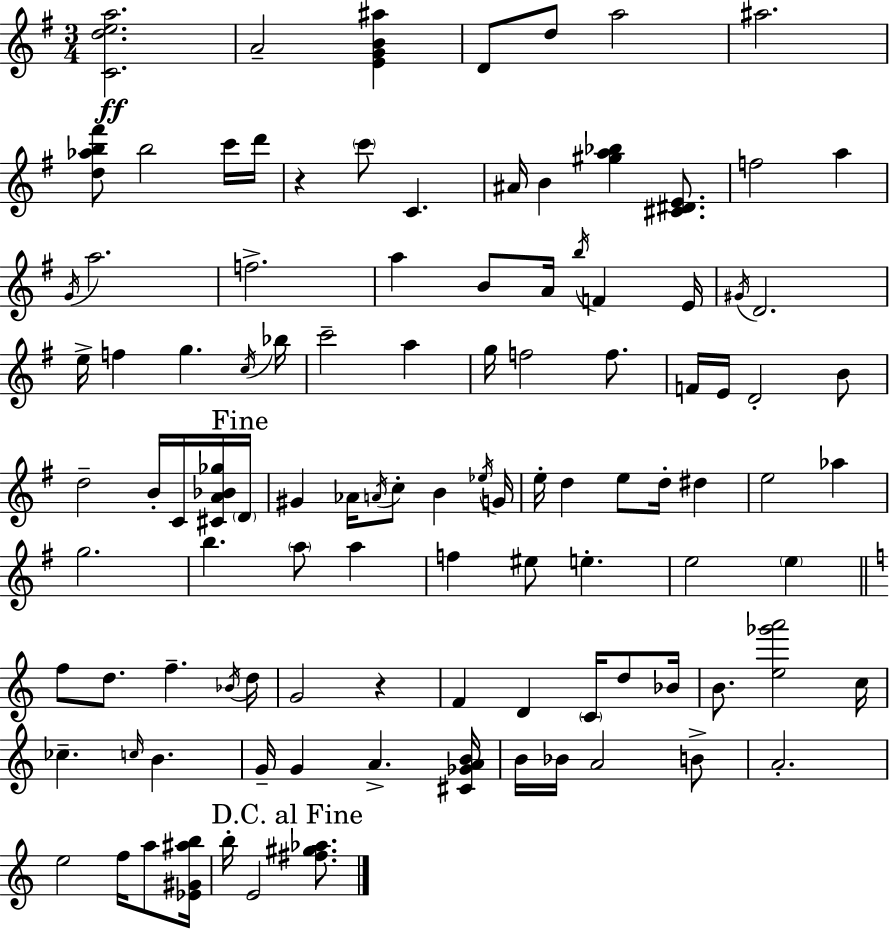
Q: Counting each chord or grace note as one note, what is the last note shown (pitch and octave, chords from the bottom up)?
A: [F#5,G#5,Ab5]